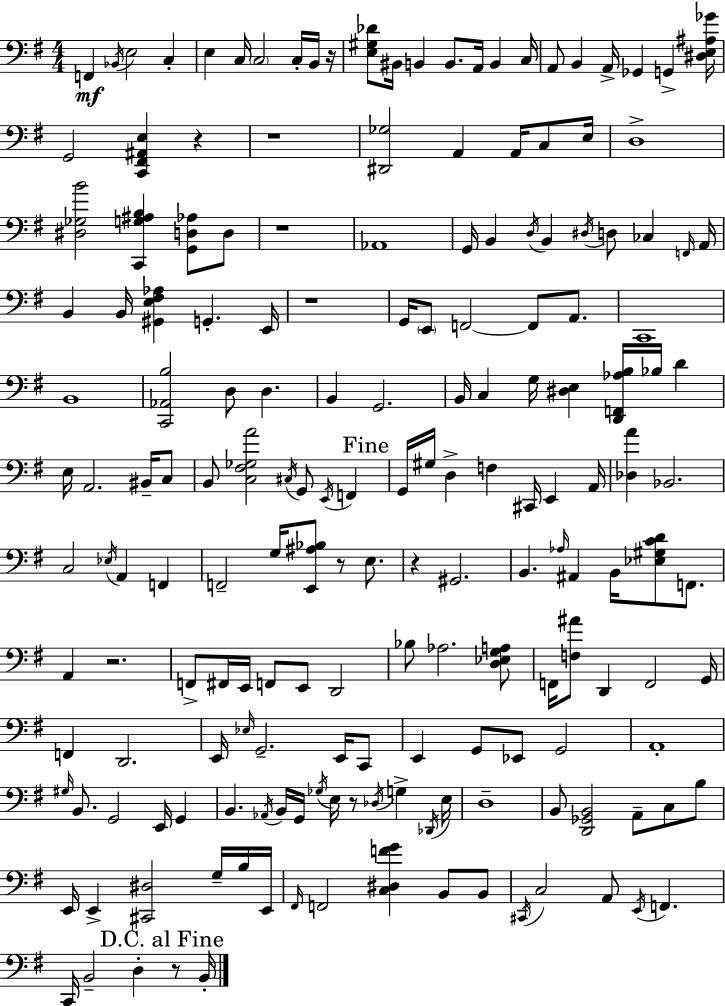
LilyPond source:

{
  \clef bass
  \numericTimeSignature
  \time 4/4
  \key g \major
  f,4\mf \acciaccatura { bes,16 } e2 c4-. | e4 c16 \parenthesize c2 c16-. b,16 r16 | <e gis des'>8 bis,16 b,4 b,8. a,16 b,4 c16 | a,8 b,4 a,16-> ges,4 g,4-> <dis e ais ges'>16 | \break g,2 <c, fis, ais, e>4 r4 | r1 | <dis, ges>2 a,4 a,16 c8 e16 | d1-> | \break <dis ges b'>2 <c, g ais b>4 <g, d aes>8 d8 | r1 | aes,1 | g,16 b,4 \acciaccatura { d16 } b,4 \acciaccatura { dis16 } d8 ces4 \grace { f,16 } a,16 | \break b,4 b,16 <gis, e fis aes>4 g,4.-. e,16 | r1 | g,16 \parenthesize e,8 f,2~ f,8 a,8. | c,1 | \break b,1 | <c, aes, b>2 d8 d4. | b,4 g,2. | b,16 c4 g16 <dis e>4 <d, f, aes b>16 bes16 d'4 | \break e16 a,2. bis,16-- c8 | b,8 <c fis ges a'>2 \acciaccatura { cis16 } g,8 \acciaccatura { e,16 } f,4 | \once \override Score.RehearsalMark.break-visibility = #begin-of-line-invisible \once \override Score.RehearsalMark.self-alignment-X = #RIGHT \mark "Fine" g,16 gis16 d4-> f4 cis,16 e,4 a,16 | <des a'>4 bes,2. | \break c2 \acciaccatura { ees16 } a,4 f,4 | f,2-- g16 <e, ais bes>8 r8 e8. | r4 gis,2. | b,4. \grace { aes16 } ais,4 b,16 <ees gis c' d'>8 f,8. | \break a,4 r2. | f,8-> fis,16 e,16 f,8 e,8 d,2 | bes8 aes2. <d ees g a>8 | f,16 <f ais'>8 d,4 f,2 g,16 | \break f,4 d,2. | e,16 \grace { ees16 } g,2.-- e,16 c,8 | e,4 g,8 ees,8 g,2 | a,1-. | \break \grace { gis16 } b,8. g,2 e,16 g,4 | b,4. \acciaccatura { aes,16 } b,16 g,16 \acciaccatura { ges16 } e16 r8 \acciaccatura { des16 } g4-> \acciaccatura { des,16 } e16 | d1-- | b,8 <d, ges, b,>2 a,8-- c8 b8 | \break e,16 e,4-> <cis, dis>2 g16-- b16 e,16 | \grace { fis,16 } f,2 <c dis f' g'>4 b,8 b,8 | \acciaccatura { cis,16 } c2 a,8 \acciaccatura { e,16 } f,4. | c,16 b,2-- d4-. r8 b,16-. | \break \once \override Score.RehearsalMark.break-visibility = #begin-of-line-invisible \once \override Score.RehearsalMark.self-alignment-X = #RIGHT \mark "D.C. al Fine" \bar "|."
}